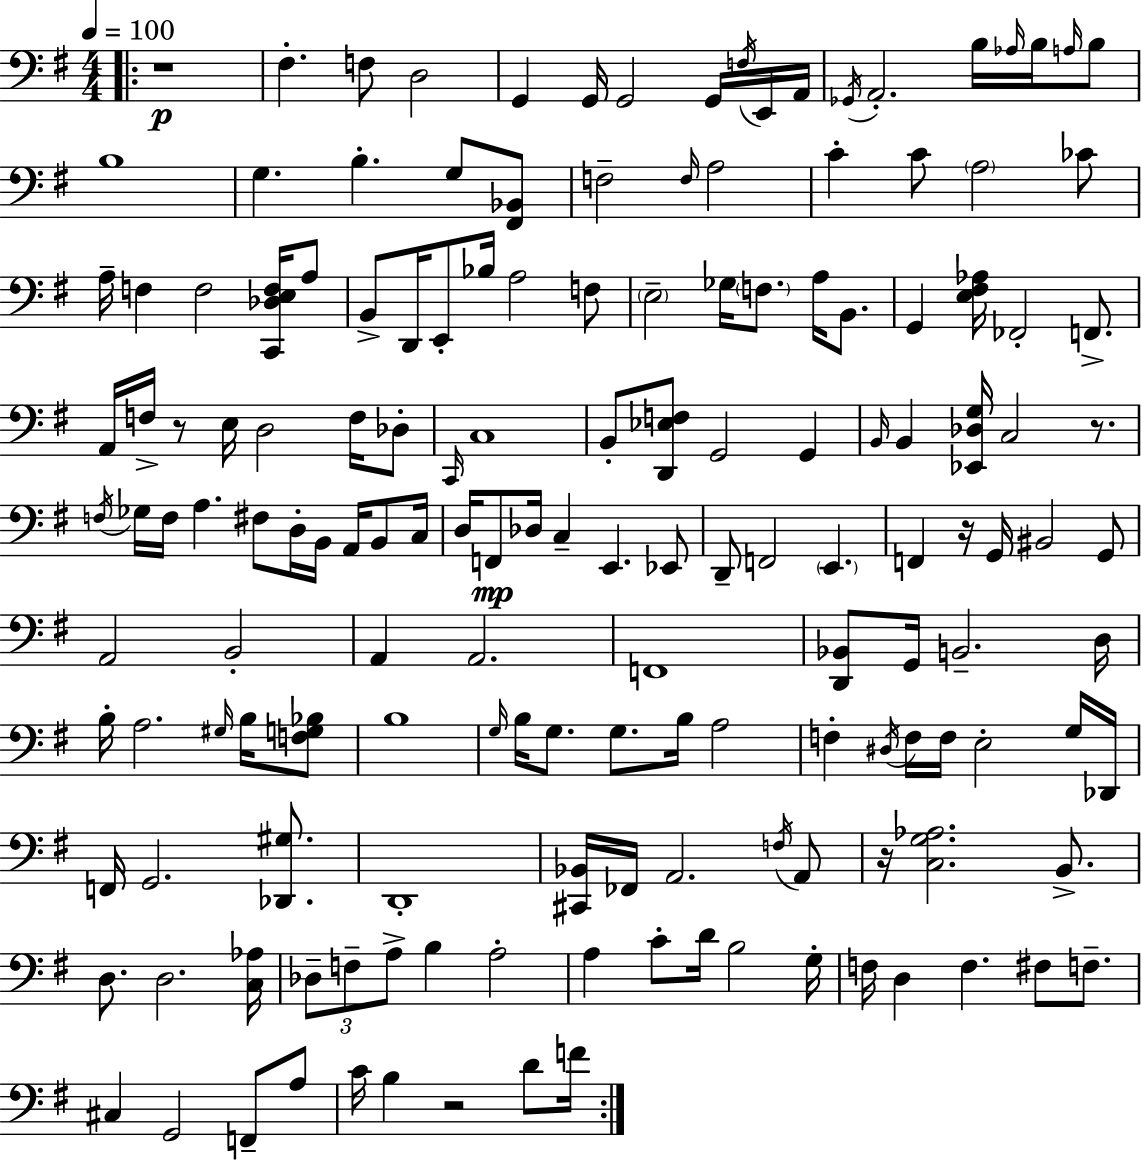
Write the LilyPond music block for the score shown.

{
  \clef bass
  \numericTimeSignature
  \time 4/4
  \key g \major
  \tempo 4 = 100
  \repeat volta 2 { \bar ".|:" r1\p | fis4.-. f8 d2 | g,4 g,16 g,2 g,16 \acciaccatura { f16 } e,16 a,16 | \acciaccatura { ges,16 } a,2.-. b16 \grace { aes16 } b16 \grace { a16 } b8 | \break b1 | g4. b4.-. g8 <fis, bes,>8 | f2-- \grace { f16 } a2 | c'4-. c'8 \parenthesize a2 ces'8 | \break a16-- f4 f2 <c, des e f>16 a8 | b,8-> d,16 e,8-. bes16 a2 f8 | \parenthesize e2-- ges16 \parenthesize f8. a16 b,8. | g,4 <e fis aes>16 fes,2-. f,8.-> | \break a,16 f16-> r8 e16 d2 f16 des8-. | \grace { c,16 } c1 | b,8-. <d, ees f>8 g,2 g,4 | \grace { b,16 } b,4 <ees, des g>16 c2 r8. | \break \acciaccatura { f16 } ges16 f16 a4. fis8 d16-. b,16 a,16 b,8 c16 | d16 f,8\mp des16 c4-- e,4. ees,8 | d,8-- f,2 \parenthesize e,4. | f,4 r16 g,16 bis,2 g,8 | \break a,2 b,2-. | a,4 a,2. | f,1 | <d, bes,>8 g,16 b,2.-- d16 | \break b16-. a2. \grace { gis16 } b16 <f g bes>8 | b1 | \grace { g16 } b16 g8. g8. b16 a2 | f4-. \acciaccatura { dis16 } f16 f16 e2-. g16 des,16 | \break f,16 g,2. <des, gis>8. | d,1-. | <cis, bes,>16 fes,16 a,2. \acciaccatura { f16 } a,8 | r16 <c g aes>2. b,8.-> | \break d8. d2. <c aes>16 | \tuplet 3/2 { des8-- f8-- a8-> } b4 a2-. | a4 c'8-. d'16 b2 g16-. | f16 d4 f4. fis8 f8.-- | \break cis4 g,2 f,8-- a8 | c'16 b4 r2 d'8 f'16 | }
}